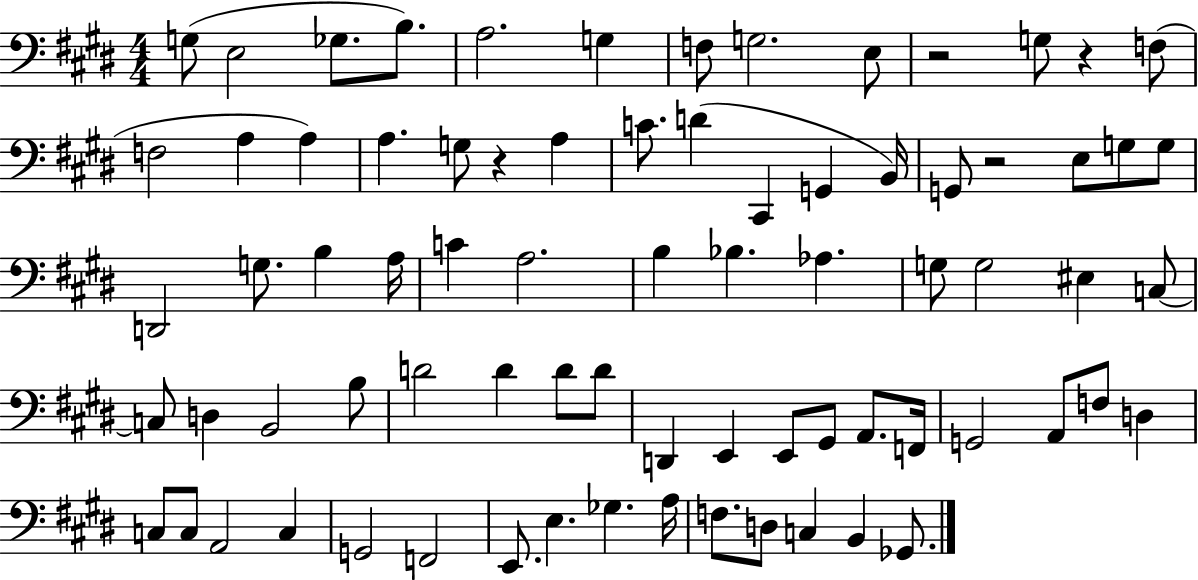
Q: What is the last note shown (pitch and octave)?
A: Gb2